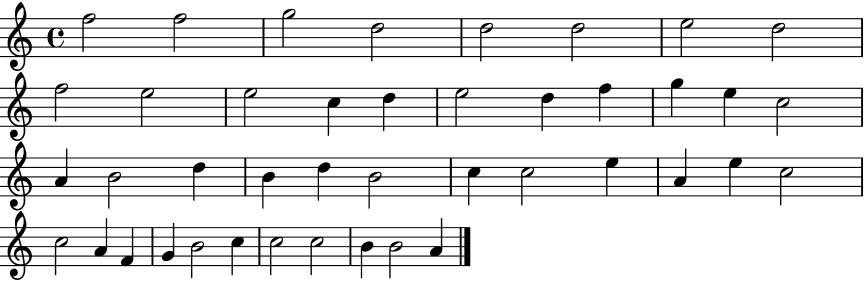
{
  \clef treble
  \time 4/4
  \defaultTimeSignature
  \key c \major
  f''2 f''2 | g''2 d''2 | d''2 d''2 | e''2 d''2 | \break f''2 e''2 | e''2 c''4 d''4 | e''2 d''4 f''4 | g''4 e''4 c''2 | \break a'4 b'2 d''4 | b'4 d''4 b'2 | c''4 c''2 e''4 | a'4 e''4 c''2 | \break c''2 a'4 f'4 | g'4 b'2 c''4 | c''2 c''2 | b'4 b'2 a'4 | \break \bar "|."
}